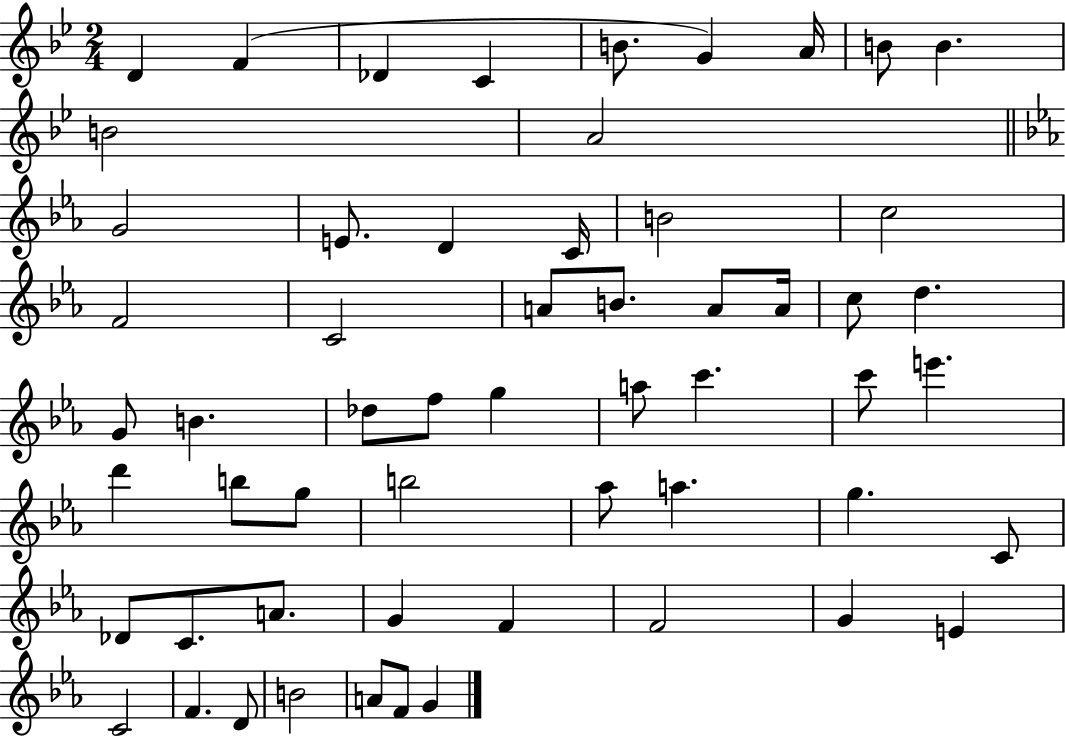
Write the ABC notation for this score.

X:1
T:
M:2/4
L:1/8
K:Bb
D2 (F2 | _D2 C2 | =B3/2 G2) A/2 | =B =B3 |
=B4 | A4 ||
K:Eb
G4 | =E3/2 D2 C/2 | =B4 | c4 |
F4 | C4 | =A =B3/2 =A =A/2 | c d3 |
G =B3 | _d f g2 | =a c'3 | c' =e'3 |
d'2 =b g | =b4 | a =a3 | g3 C |
_D C3/2 =A3/2 | G2 F2 | F4 | G2 =E2 |
C4 | F3 D | =B4 | =A F G2 |]